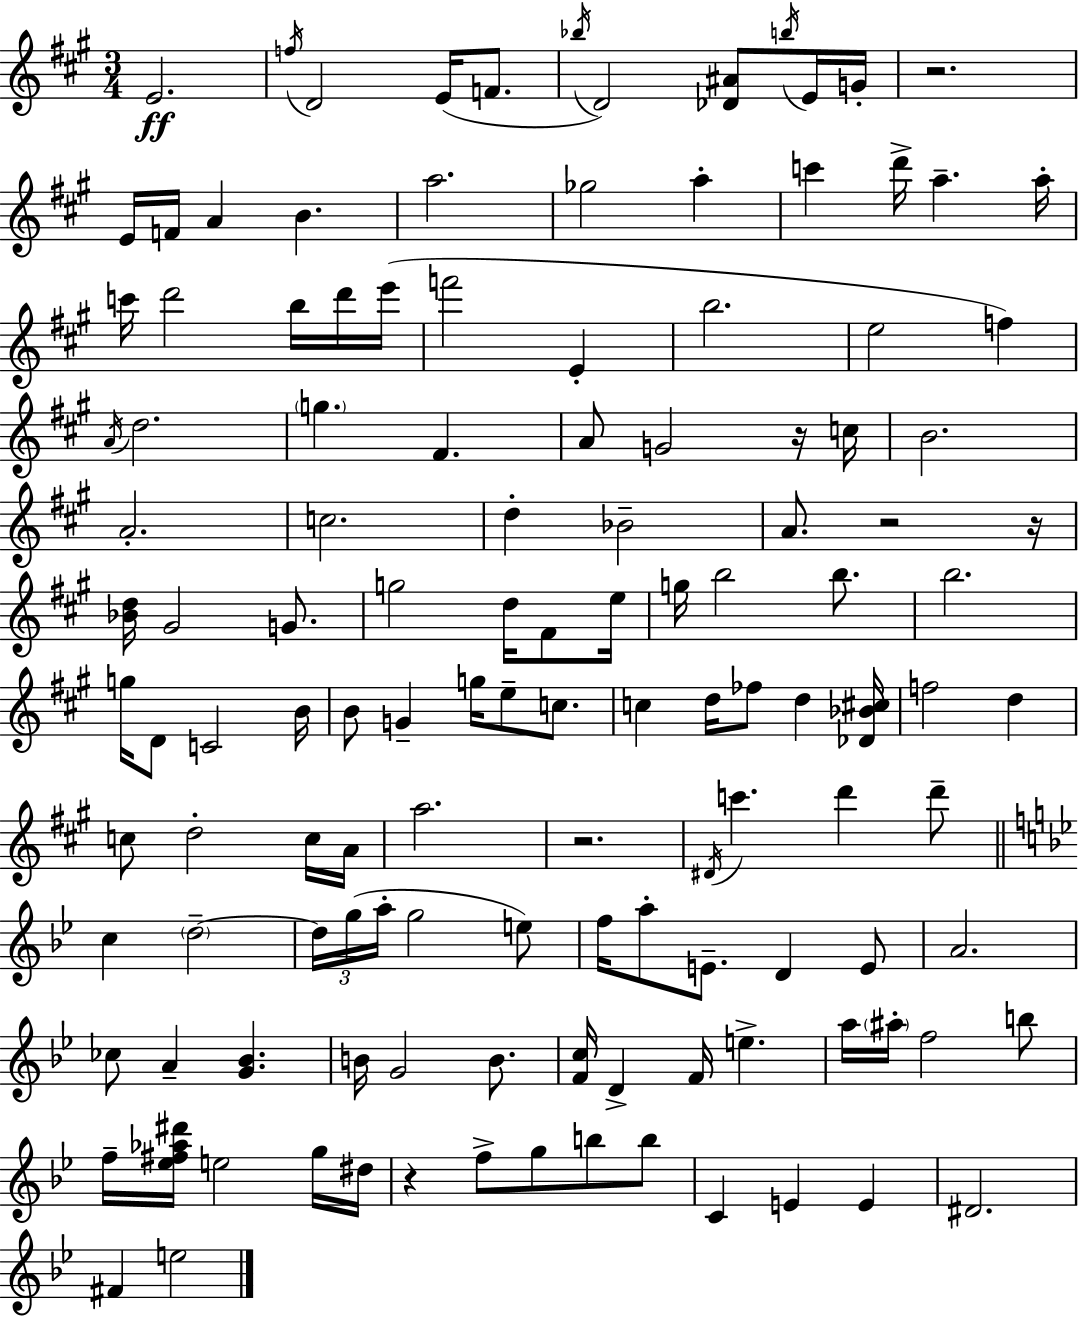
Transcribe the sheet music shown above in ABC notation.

X:1
T:
M:3/4
L:1/8
K:A
!ff!E6 | {/=f/2} D4 (E/2 =F3/2 | {/_b/2} D4) [_D^A] {/=b/2} E/2 .=G/2 | z6 |
E/2 =F/2 A2 B3 | a6 | _g4 .a2 | =c'2 !accent!d'/2 !tenuto!a3 .a/2 |
=c'/2 d'4 b/2 d'/2 (e'/2 | =f'4 .E2 | b6 | e4 =f2) |
{/A/2} d6 | =g3 F3 | A =G4 z/2 =c/2 | B6 |
.A6 | =c6 | .d2 !tenuto!_B4 | A3/2 z4 z/2 |
[_Bd]/2 G4 =G3/2 | =g4 d/2 F e/2 | =g/2 b4 b3/2 | b6 |
=g/2 D =C4 B/2 | B !tenuto!=G2 =g/2 !tenuto!e =c3/2 | =c2 d/2 _f d2 [_D_B^c]/2 | =f4 d2 |
=c .d4 =c/2 A/2 | a6 | z6 | {/^D/2} =c'3 =d'2 !tenuto!=d' ||
K:Bb
c2 !tenuto!d4- | (3d/2 (g/2 .a/2 g4 =e) | f/2 .a !tenuto!=E3/2 D2 =E | A6 |
_c !tenuto!A2 [GB]3 | =B/2 G4 =B3/2 | [Fc]/2 !accent!D2 F/2 !accent!=e3 | a/2 .^a/2 f4 =b |
!tenuto!f/2 [e^f_a^d']/2 =e4 g/2 ^d/2 | z2 !accent!f g =b =b | C2 =E2 =E2 | ^D6 |
^F2 =e4 |]